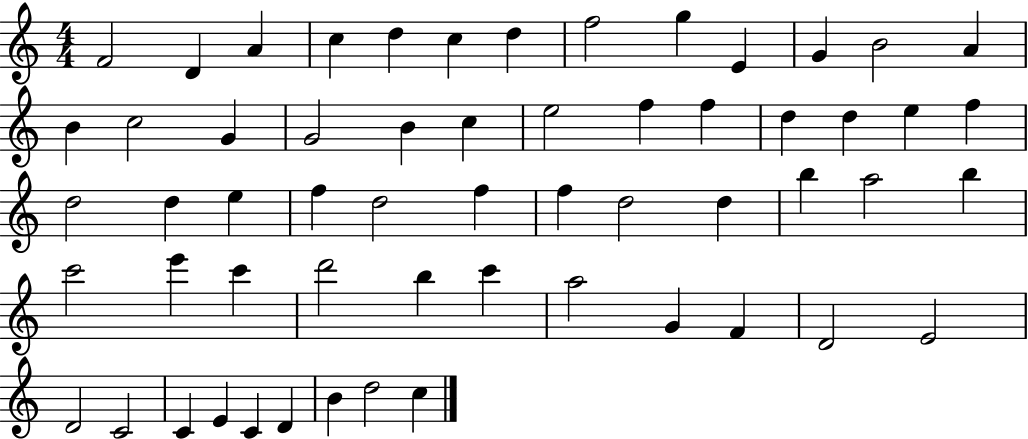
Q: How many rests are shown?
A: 0